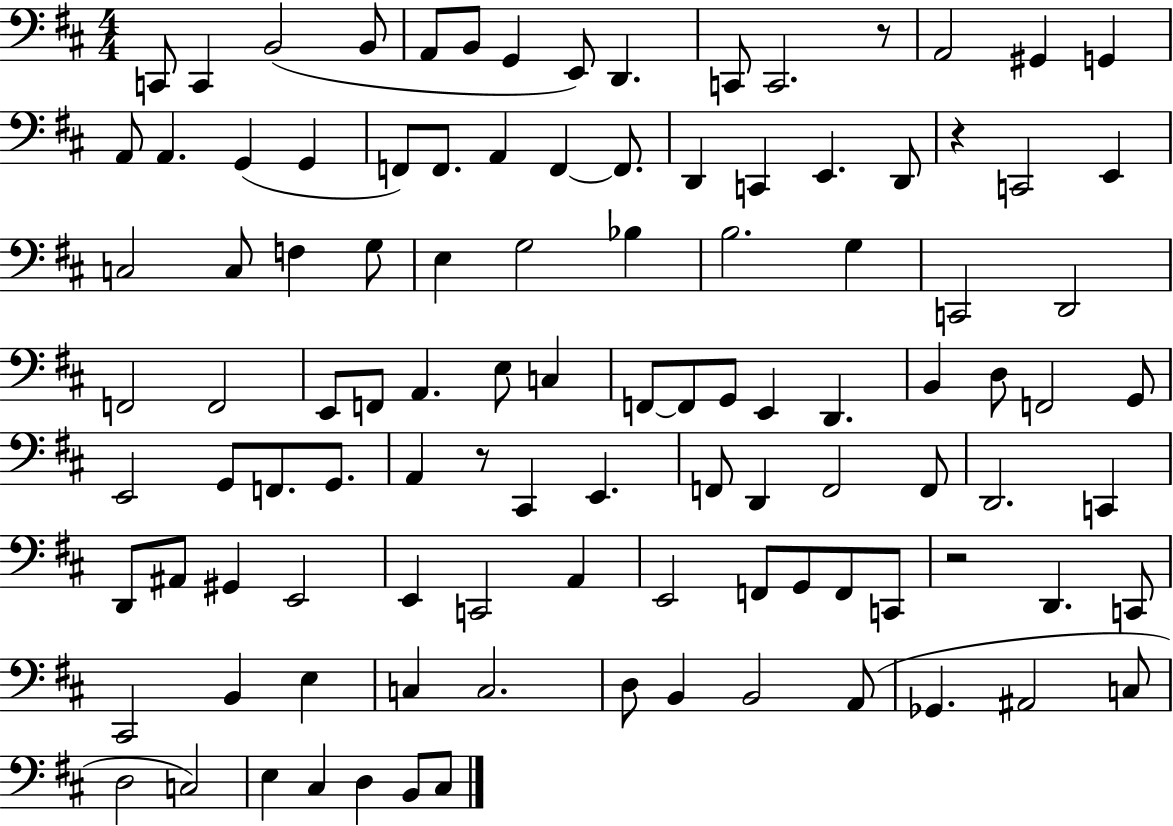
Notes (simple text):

C2/e C2/q B2/h B2/e A2/e B2/e G2/q E2/e D2/q. C2/e C2/h. R/e A2/h G#2/q G2/q A2/e A2/q. G2/q G2/q F2/e F2/e. A2/q F2/q F2/e. D2/q C2/q E2/q. D2/e R/q C2/h E2/q C3/h C3/e F3/q G3/e E3/q G3/h Bb3/q B3/h. G3/q C2/h D2/h F2/h F2/h E2/e F2/e A2/q. E3/e C3/q F2/e F2/e G2/e E2/q D2/q. B2/q D3/e F2/h G2/e E2/h G2/e F2/e. G2/e. A2/q R/e C#2/q E2/q. F2/e D2/q F2/h F2/e D2/h. C2/q D2/e A#2/e G#2/q E2/h E2/q C2/h A2/q E2/h F2/e G2/e F2/e C2/e R/h D2/q. C2/e C#2/h B2/q E3/q C3/q C3/h. D3/e B2/q B2/h A2/e Gb2/q. A#2/h C3/e D3/h C3/h E3/q C#3/q D3/q B2/e C#3/e